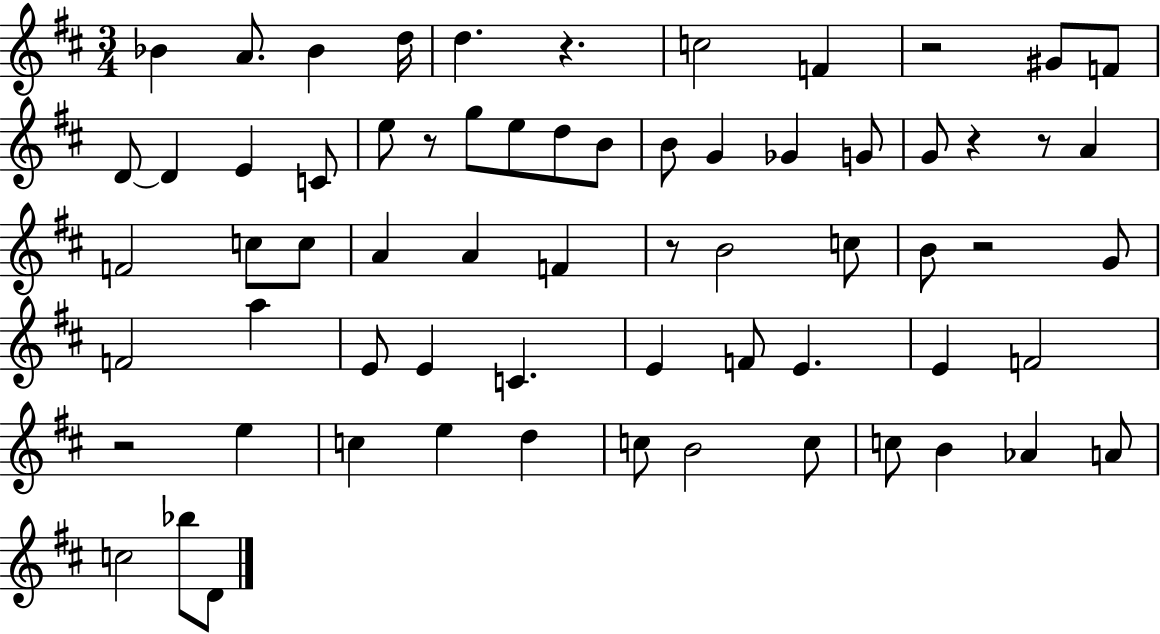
X:1
T:
M:3/4
L:1/8
K:D
_B2 A3/2 _B2 d/2 | d3 z3 | =c4 =F2 | z4 ^G =F |
D- D2 E2 =C | e z g e d B | B G2 _G2 =G | G z2 z A2 |
=F4 =c =c | A2 A2 =F2 | z B4 =c | B z4 G |
=F4 a2 | E E2 =C3 | E2 =F E3 | E2 =F4 |
z4 e2 | =c2 e2 d2 | =c B4 =c | =c B2 _A2 =A |
=c4 _b D |]